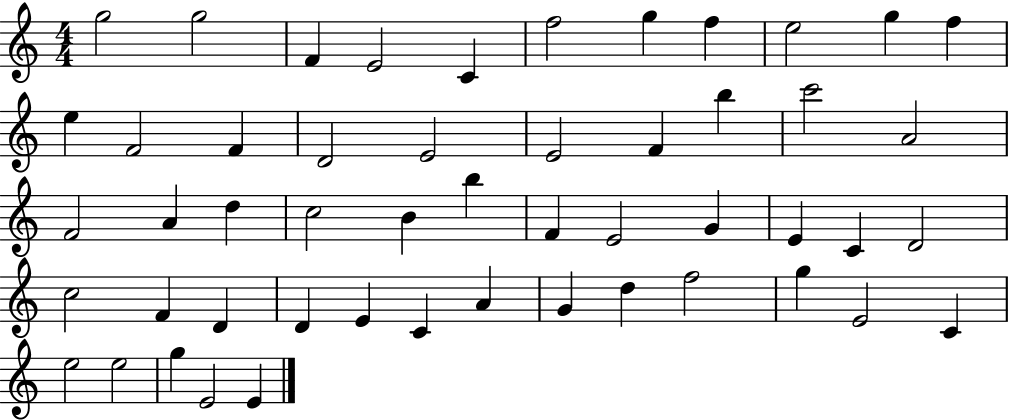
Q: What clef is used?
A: treble